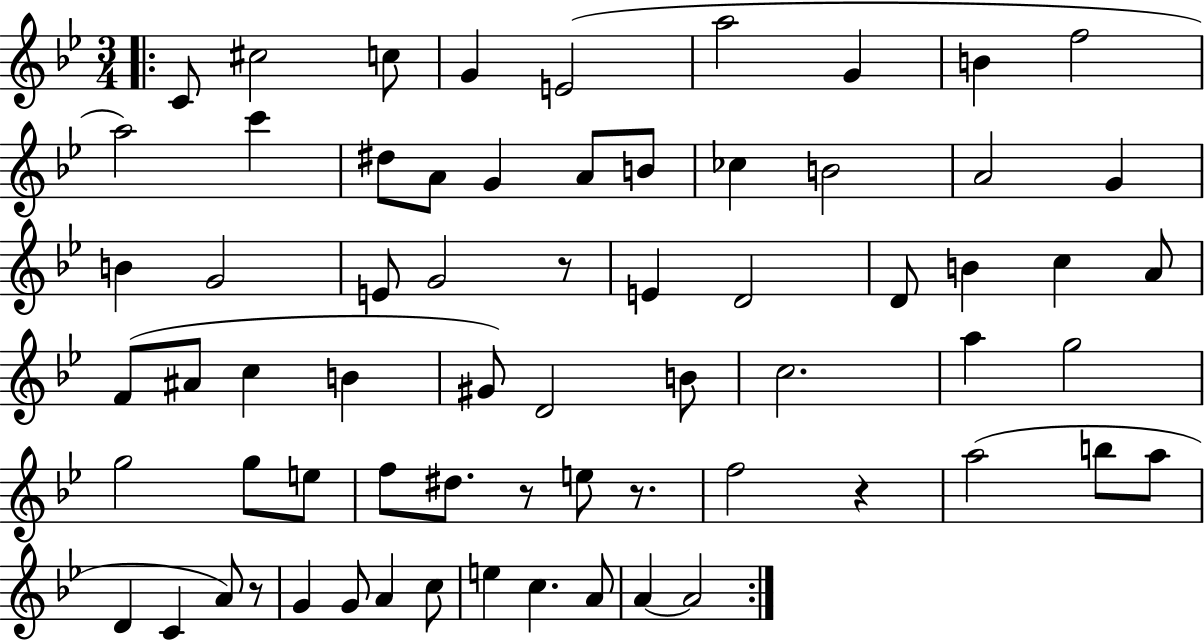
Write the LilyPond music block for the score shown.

{
  \clef treble
  \numericTimeSignature
  \time 3/4
  \key bes \major
  \repeat volta 2 { \bar ".|:" c'8 cis''2 c''8 | g'4 e'2( | a''2 g'4 | b'4 f''2 | \break a''2) c'''4 | dis''8 a'8 g'4 a'8 b'8 | ces''4 b'2 | a'2 g'4 | \break b'4 g'2 | e'8 g'2 r8 | e'4 d'2 | d'8 b'4 c''4 a'8 | \break f'8( ais'8 c''4 b'4 | gis'8) d'2 b'8 | c''2. | a''4 g''2 | \break g''2 g''8 e''8 | f''8 dis''8. r8 e''8 r8. | f''2 r4 | a''2( b''8 a''8 | \break d'4 c'4 a'8) r8 | g'4 g'8 a'4 c''8 | e''4 c''4. a'8 | a'4~ a'2 | \break }
}